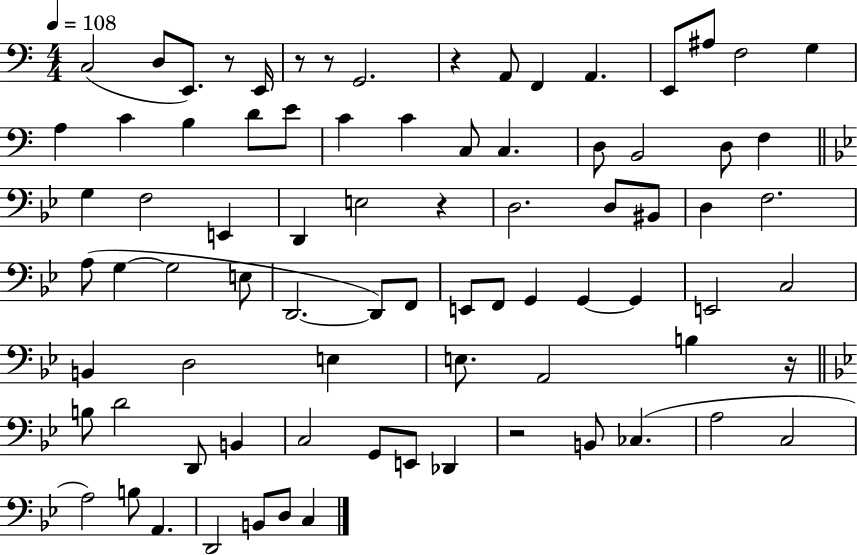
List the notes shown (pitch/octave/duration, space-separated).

C3/h D3/e E2/e. R/e E2/s R/e R/e G2/h. R/q A2/e F2/q A2/q. E2/e A#3/e F3/h G3/q A3/q C4/q B3/q D4/e E4/e C4/q C4/q C3/e C3/q. D3/e B2/h D3/e F3/q G3/q F3/h E2/q D2/q E3/h R/q D3/h. D3/e B#2/e D3/q F3/h. A3/e G3/q G3/h E3/e D2/h. D2/e F2/e E2/e F2/e G2/q G2/q G2/q E2/h C3/h B2/q D3/h E3/q E3/e. A2/h B3/q R/s B3/e D4/h D2/e B2/q C3/h G2/e E2/e Db2/q R/h B2/e Cb3/q. A3/h C3/h A3/h B3/e A2/q. D2/h B2/e D3/e C3/q